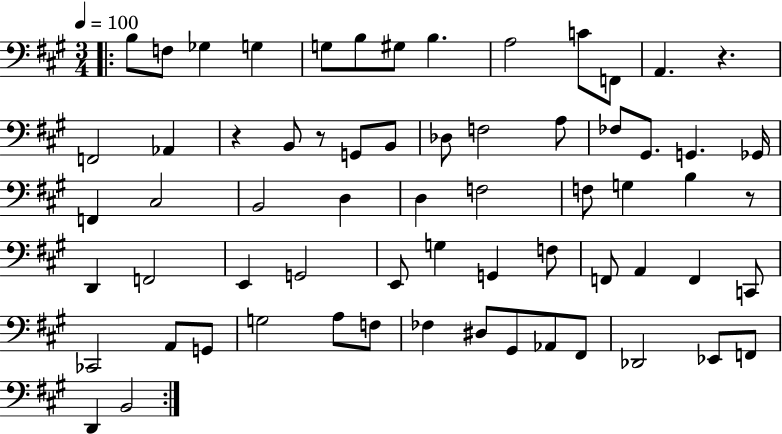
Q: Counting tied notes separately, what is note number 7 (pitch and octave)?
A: G#3